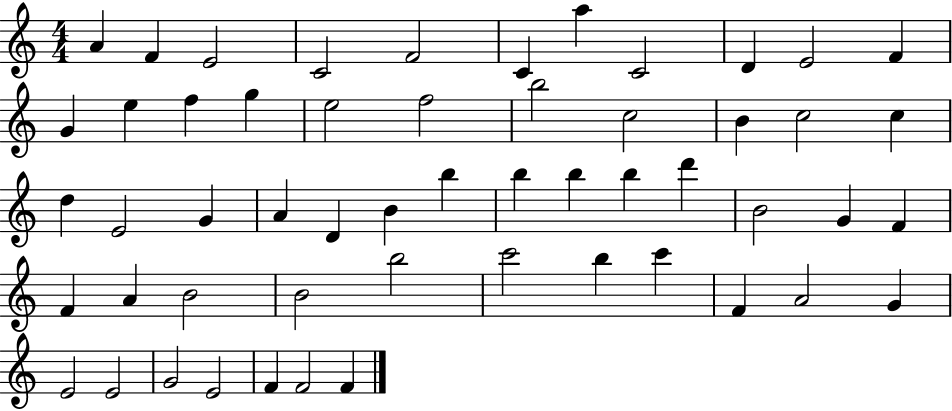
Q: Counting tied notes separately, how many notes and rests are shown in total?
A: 54